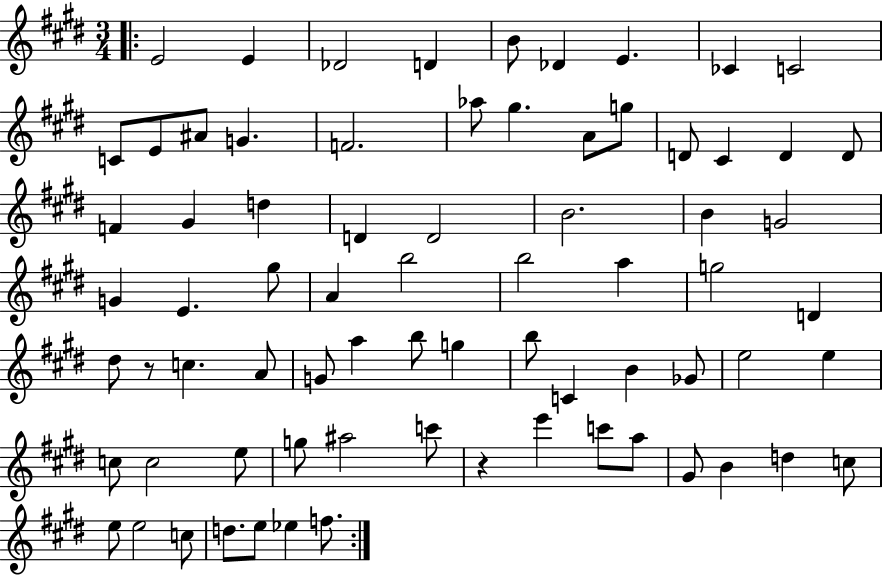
X:1
T:
M:3/4
L:1/8
K:E
|: E4 E2 | _D4 =D2 | B _D2 E3 | _C2 =C4 |
=C E ^A =G3 | =F6 | _a g3 =A =g | =D C2 =D2 =D |
=F2 G2 =d2 | =D2 =D4 | B6 | B2 =G4 |
=G2 E3 ^g | A2 b4 | b4 a2 | =g4 =D2 |
d z =c3 A | =G a2 b =g2 | b =C2 B2 _G | e4 e2 |
=c =c4 e | =g ^a4 =c' | z2 e'2 =c' a | G B2 =d2 =c |
e e4 =c | =d3/2 e _e2 =f3/2 :|